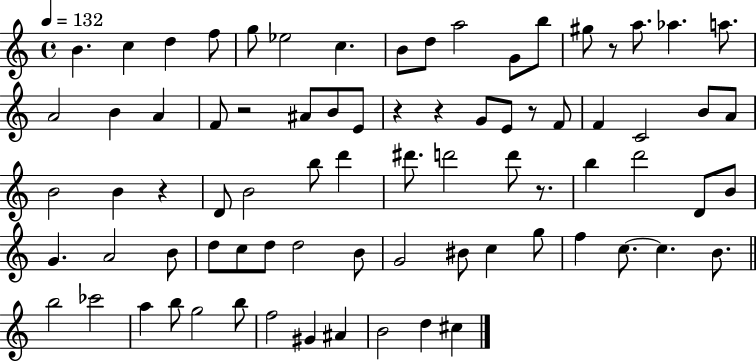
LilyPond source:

{
  \clef treble
  \time 4/4
  \defaultTimeSignature
  \key c \major
  \tempo 4 = 132
  b'4. c''4 d''4 f''8 | g''8 ees''2 c''4. | b'8 d''8 a''2 g'8 b''8 | gis''8 r8 a''8. aes''4. a''8. | \break a'2 b'4 a'4 | f'8 r2 ais'8 b'8 e'8 | r4 r4 g'8 e'8 r8 f'8 | f'4 c'2 b'8 a'8 | \break b'2 b'4 r4 | d'8 b'2 b''8 d'''4 | dis'''8. d'''2 d'''8 r8. | b''4 d'''2 d'8 b'8 | \break g'4. a'2 b'8 | d''8 c''8 d''8 d''2 b'8 | g'2 bis'8 c''4 g''8 | f''4 c''8.~ c''4. b'8. | \break \bar "||" \break \key c \major b''2 ces'''2 | a''4 b''8 g''2 b''8 | f''2 gis'4 ais'4 | b'2 d''4 cis''4 | \break \bar "|."
}